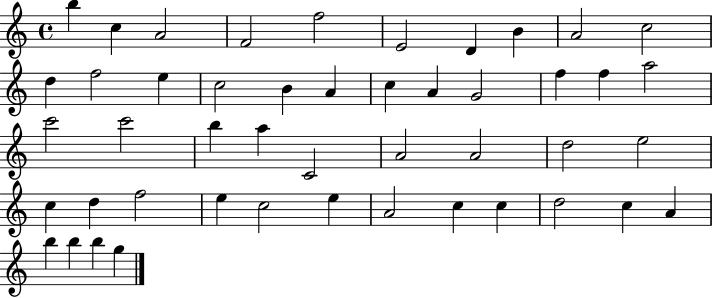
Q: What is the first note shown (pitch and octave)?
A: B5